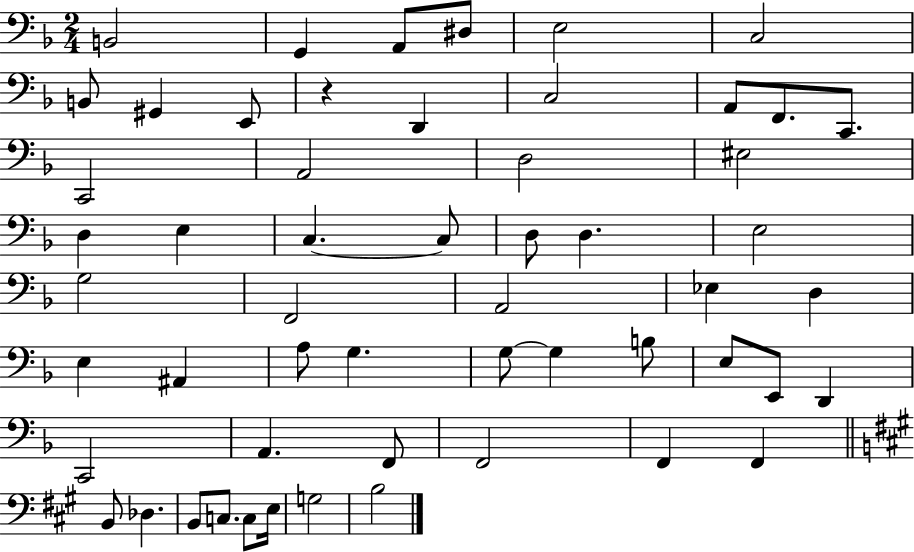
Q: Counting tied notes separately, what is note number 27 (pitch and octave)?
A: F2